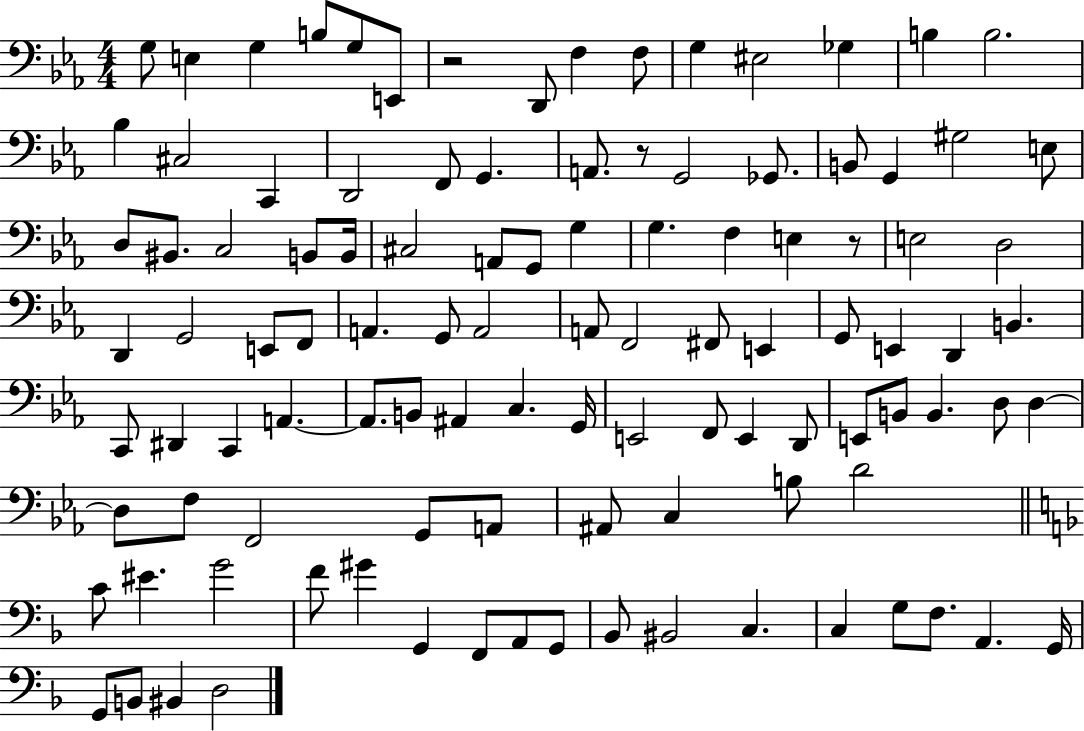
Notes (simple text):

G3/e E3/q G3/q B3/e G3/e E2/e R/h D2/e F3/q F3/e G3/q E#3/h Gb3/q B3/q B3/h. Bb3/q C#3/h C2/q D2/h F2/e G2/q. A2/e. R/e G2/h Gb2/e. B2/e G2/q G#3/h E3/e D3/e B#2/e. C3/h B2/e B2/s C#3/h A2/e G2/e G3/q G3/q. F3/q E3/q R/e E3/h D3/h D2/q G2/h E2/e F2/e A2/q. G2/e A2/h A2/e F2/h F#2/e E2/q G2/e E2/q D2/q B2/q. C2/e D#2/q C2/q A2/q. A2/e. B2/e A#2/q C3/q. G2/s E2/h F2/e E2/q D2/e E2/e B2/e B2/q. D3/e D3/q D3/e F3/e F2/h G2/e A2/e A#2/e C3/q B3/e D4/h C4/e E#4/q. G4/h F4/e G#4/q G2/q F2/e A2/e G2/e Bb2/e B#2/h C3/q. C3/q G3/e F3/e. A2/q. G2/s G2/e B2/e B#2/q D3/h